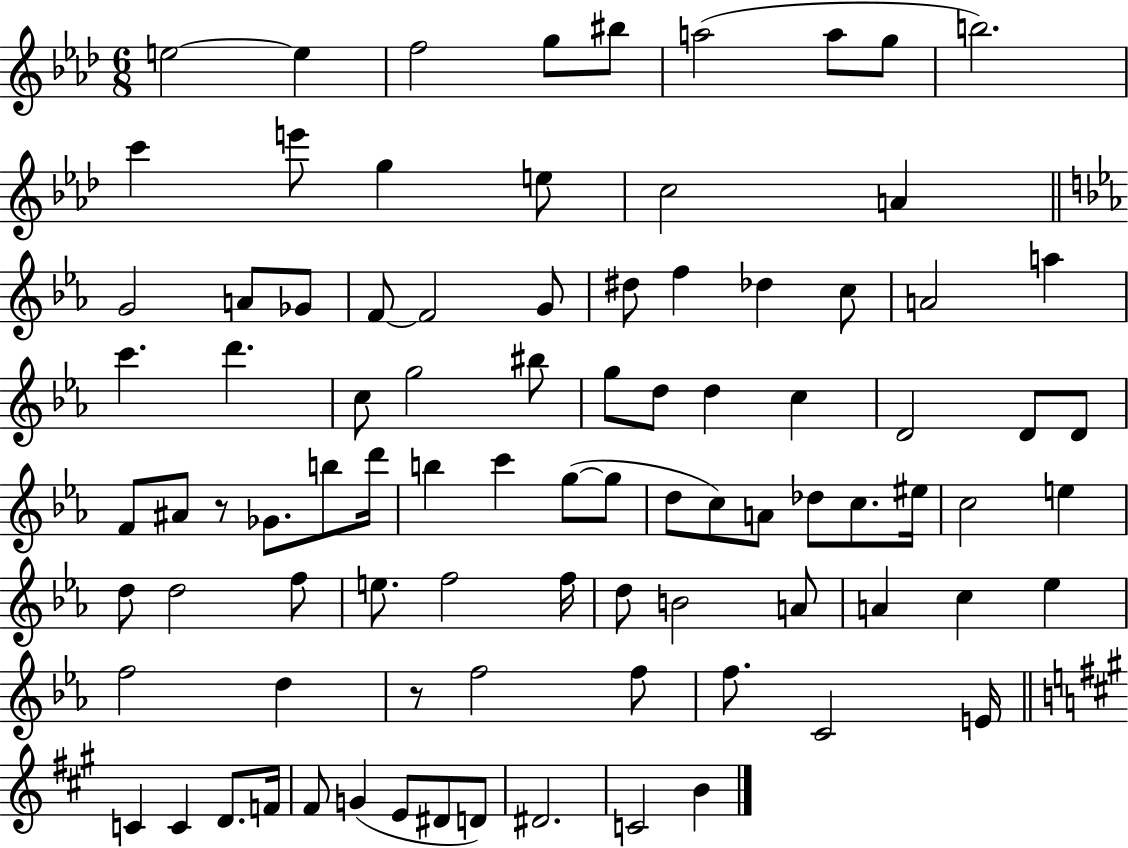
{
  \clef treble
  \numericTimeSignature
  \time 6/8
  \key aes \major
  e''2~ e''4 | f''2 g''8 bis''8 | a''2( a''8 g''8 | b''2.) | \break c'''4 e'''8 g''4 e''8 | c''2 a'4 | \bar "||" \break \key ees \major g'2 a'8 ges'8 | f'8~ f'2 g'8 | dis''8 f''4 des''4 c''8 | a'2 a''4 | \break c'''4. d'''4. | c''8 g''2 bis''8 | g''8 d''8 d''4 c''4 | d'2 d'8 d'8 | \break f'8 ais'8 r8 ges'8. b''8 d'''16 | b''4 c'''4 g''8~( g''8 | d''8 c''8) a'8 des''8 c''8. eis''16 | c''2 e''4 | \break d''8 d''2 f''8 | e''8. f''2 f''16 | d''8 b'2 a'8 | a'4 c''4 ees''4 | \break f''2 d''4 | r8 f''2 f''8 | f''8. c'2 e'16 | \bar "||" \break \key a \major c'4 c'4 d'8. f'16 | fis'8 g'4( e'8 dis'8 d'8) | dis'2. | c'2 b'4 | \break \bar "|."
}